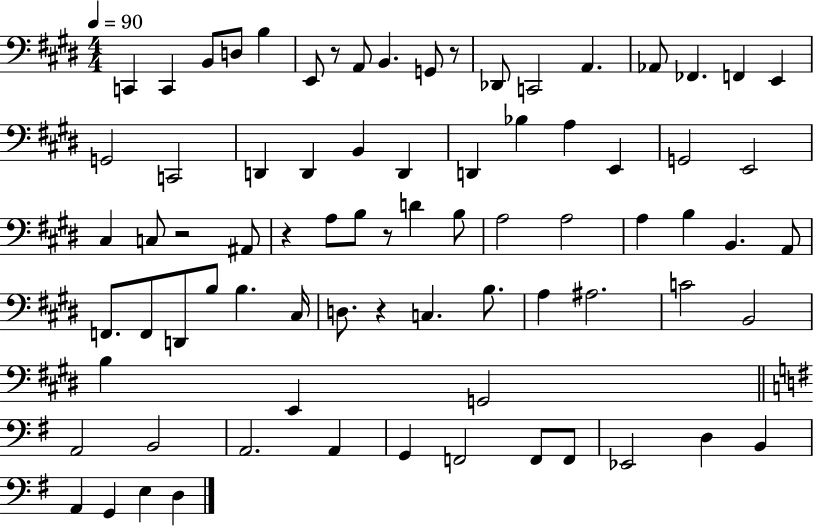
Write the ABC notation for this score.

X:1
T:
M:4/4
L:1/8
Q:1/4=90
K:E clef=bass
=C,,2 =C,,2 B,, =D, B,2 | E,, z A,, B,,3 =G,, z | _D,, =C,,4 A,,3 | _A,, _F,,3 =F,,2 E,,2 |
=G,,4 =C,,4 | =D,,2 =D,,2 B,,2 =D,,2 | =D,,2 _B,2 A,2 E,,2 | =G,,4 E,,4 |
C,2 =C, z4 ^A,, | z2 A, B, z =D2 B, | A,4 A,4 | A,2 B,2 B,,3 A,, |
=F,,3/2 =F,, =D,, B, B,3 C,/2 | =D,3/2 z2 =C,3 B,3/2 | A,2 ^A,6 | =C4 B,,4 |
B,2 E,,2 =G,,4 ||
K:Em clef=bass
A,,4 B,,4 | A,,6 A,,2 | G,,2 =F,,4 =F,, =F,, | _E,,4 D,2 B,,2 |
A,,2 G,,2 E,2 D,2 |]